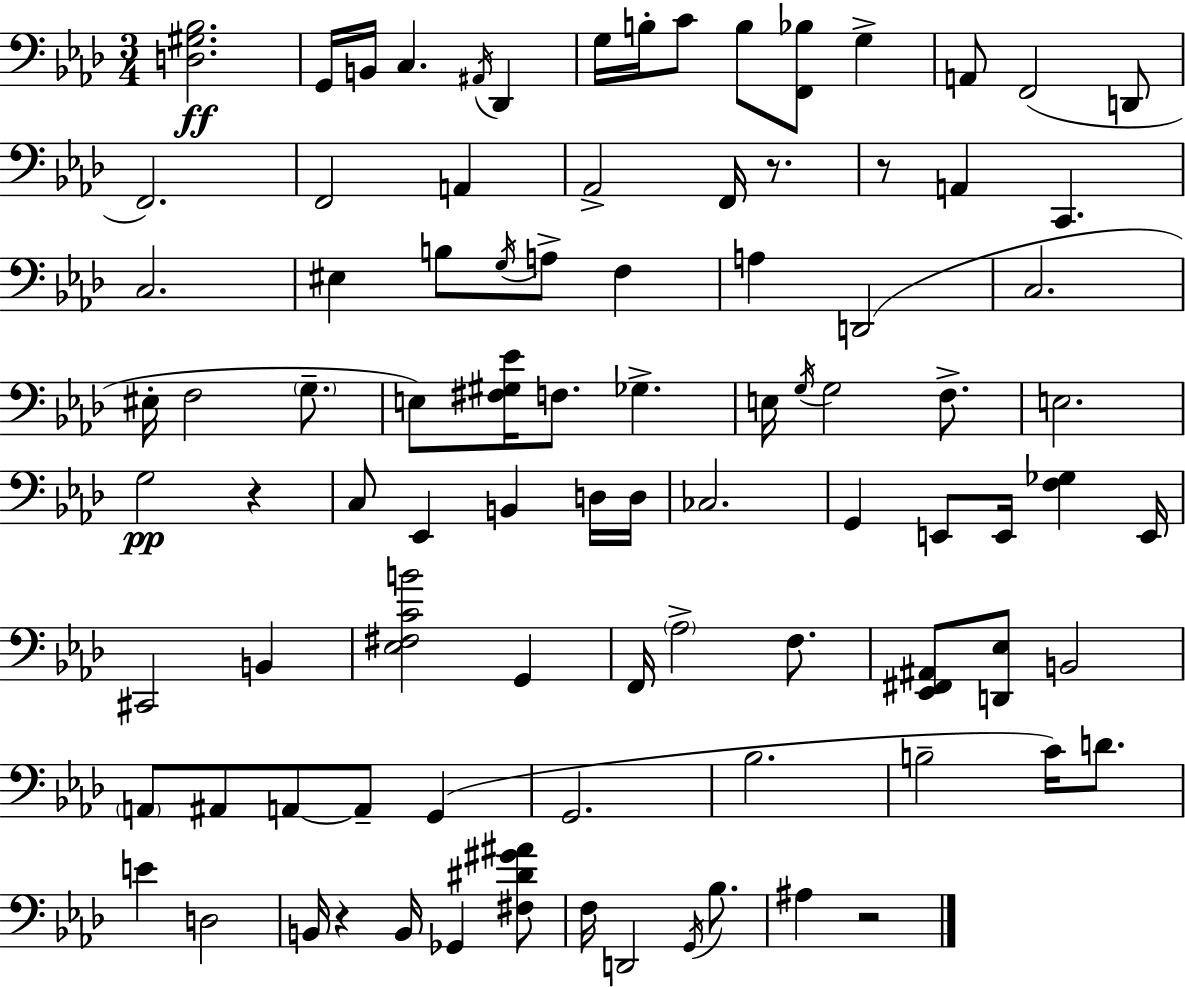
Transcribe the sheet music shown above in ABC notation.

X:1
T:
M:3/4
L:1/8
K:Ab clef=bass
!ff![=D,^G,B,]6 | G,,/2 =B,,/2 C,3 {/^A,,/2} D,,2 | G,/2 .=B,/2 C =B, [F,,_B,] !accent!G,2 | =A,, (F,,4 =D,, |
F,,6) | F,,4 =A,,2 | !accent!A,,4 F,,/2 z3/2 | z =A,,2 C,,3 |
C,6 | ^E,2 =B, {/G,/2} !accent!=A, F,2 | =A,2 (=D,,4 | C,6 |
.^E,/2 F,4 !tenuto!G,3/2 | =E,) [^F,^G,_E]/2 =F,3/2 !accent!_G,3 | =E,/2 {/G,/2} G,4 !accent!F,3/2 | =E,6 |
!pp!G,4 z2 | C, E,,2 =B,,2 =D,/2 =D,/2 | _C,6 | G,,2 =E,, =E,,/2 [F,_G,]2 =E,,/2 |
^C,,4 =B,,2 | [E,^F,C=B]4 G,,2 | F,,/2 !accent!A,4 F,3/2 | [E,,^F,,^A,,] [=D,,E,] =B,,4 |
=A,, ^A,, =A,,- !tenuto!=A,, (G,,2 | G,,6 | B,6 | !tenuto!=B,4 C/2) =D3/2 |
=E2 =D,4 | =B,,/2 z2 =B,,/2 _G,,2 [^F,^D^G^A] | F,/2 =D,,4 {/G,,/2} B,3/2 | ^A,2 z4 |]